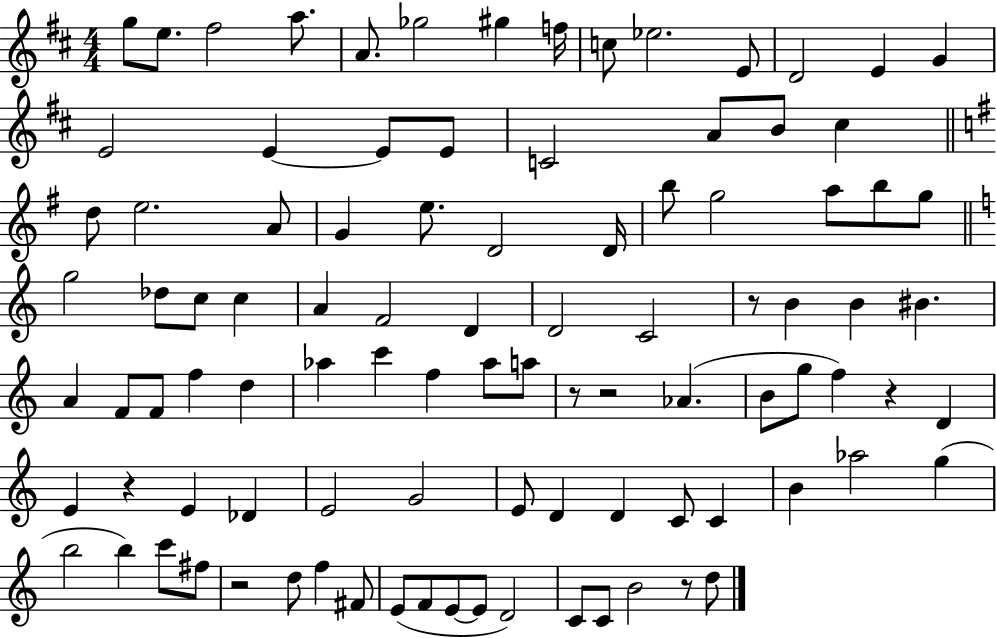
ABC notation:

X:1
T:
M:4/4
L:1/8
K:D
g e3/2 f4 a3/2 | A3/2 _g4 ^g2 =f/2 | =c _e6 =E | D4 E2 G2 |
E4 E2- E E | =C4 A B ^c2 ||
K:G
d e6 A | G2 e3/2 D4 D/2 | b g4 a b g ||
K:Am
g4 _d c c2 | A2 F4 D2 | D4 C4 | z B2 B2 ^B3 |
A2 F F f2 d2 | _a2 c'2 f2 _a =a | z z4 (_A3 | B g f2) z2 D2 |
E2 z2 E2 _D2 | E4 G4 | E D2 D2 C C2 | B2 _a4 (g2 |
b4 b2) c' ^f | z4 d f2 ^F | (E F E- E D4) | C C B4 z d |]